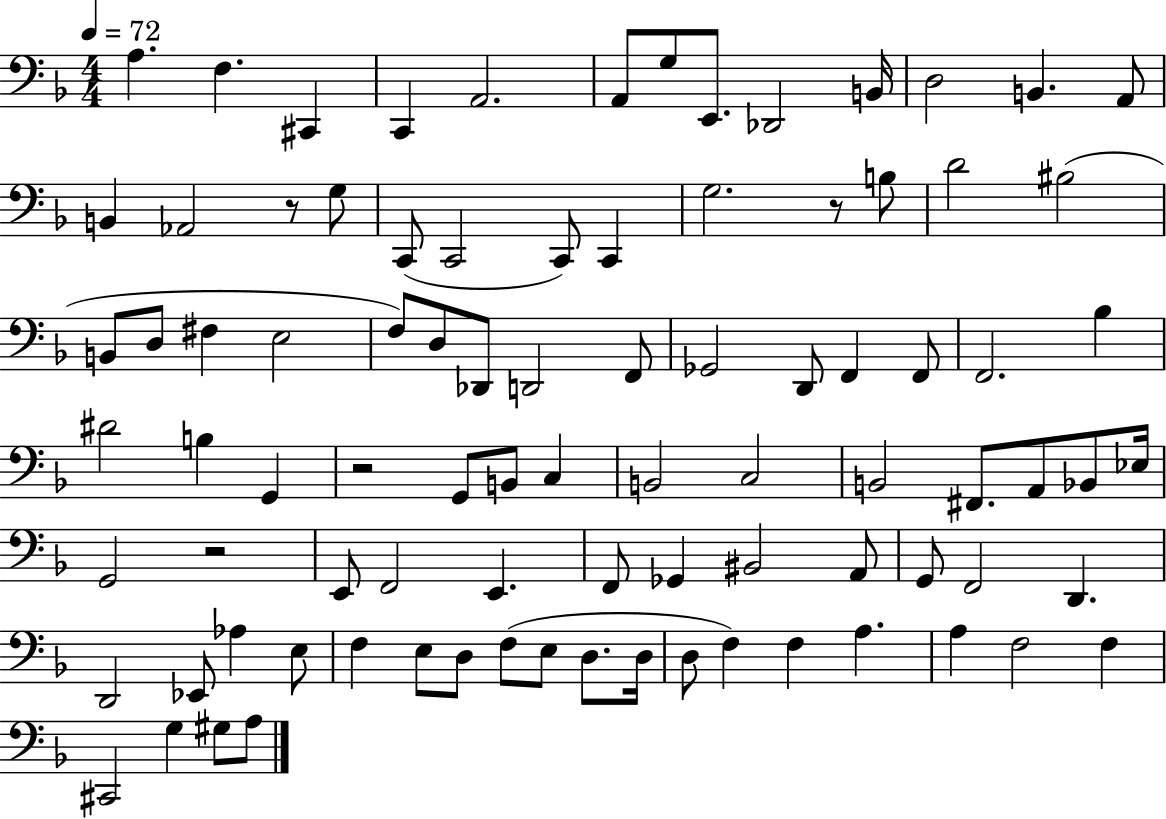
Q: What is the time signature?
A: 4/4